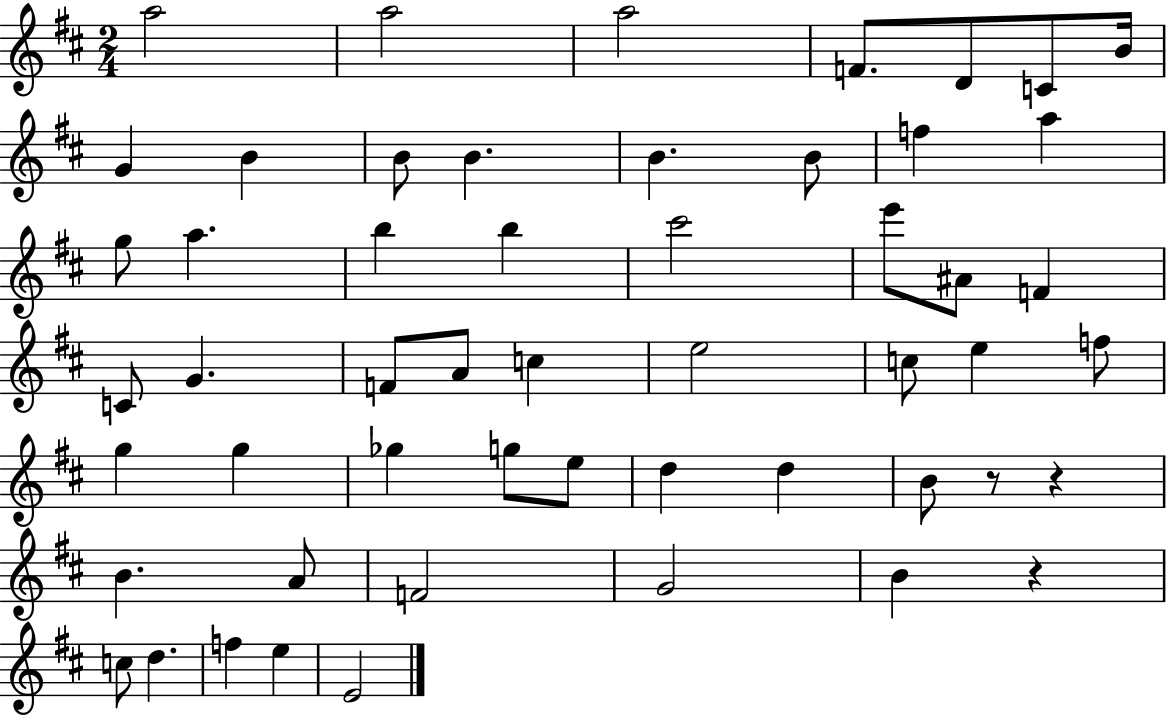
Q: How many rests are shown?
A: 3